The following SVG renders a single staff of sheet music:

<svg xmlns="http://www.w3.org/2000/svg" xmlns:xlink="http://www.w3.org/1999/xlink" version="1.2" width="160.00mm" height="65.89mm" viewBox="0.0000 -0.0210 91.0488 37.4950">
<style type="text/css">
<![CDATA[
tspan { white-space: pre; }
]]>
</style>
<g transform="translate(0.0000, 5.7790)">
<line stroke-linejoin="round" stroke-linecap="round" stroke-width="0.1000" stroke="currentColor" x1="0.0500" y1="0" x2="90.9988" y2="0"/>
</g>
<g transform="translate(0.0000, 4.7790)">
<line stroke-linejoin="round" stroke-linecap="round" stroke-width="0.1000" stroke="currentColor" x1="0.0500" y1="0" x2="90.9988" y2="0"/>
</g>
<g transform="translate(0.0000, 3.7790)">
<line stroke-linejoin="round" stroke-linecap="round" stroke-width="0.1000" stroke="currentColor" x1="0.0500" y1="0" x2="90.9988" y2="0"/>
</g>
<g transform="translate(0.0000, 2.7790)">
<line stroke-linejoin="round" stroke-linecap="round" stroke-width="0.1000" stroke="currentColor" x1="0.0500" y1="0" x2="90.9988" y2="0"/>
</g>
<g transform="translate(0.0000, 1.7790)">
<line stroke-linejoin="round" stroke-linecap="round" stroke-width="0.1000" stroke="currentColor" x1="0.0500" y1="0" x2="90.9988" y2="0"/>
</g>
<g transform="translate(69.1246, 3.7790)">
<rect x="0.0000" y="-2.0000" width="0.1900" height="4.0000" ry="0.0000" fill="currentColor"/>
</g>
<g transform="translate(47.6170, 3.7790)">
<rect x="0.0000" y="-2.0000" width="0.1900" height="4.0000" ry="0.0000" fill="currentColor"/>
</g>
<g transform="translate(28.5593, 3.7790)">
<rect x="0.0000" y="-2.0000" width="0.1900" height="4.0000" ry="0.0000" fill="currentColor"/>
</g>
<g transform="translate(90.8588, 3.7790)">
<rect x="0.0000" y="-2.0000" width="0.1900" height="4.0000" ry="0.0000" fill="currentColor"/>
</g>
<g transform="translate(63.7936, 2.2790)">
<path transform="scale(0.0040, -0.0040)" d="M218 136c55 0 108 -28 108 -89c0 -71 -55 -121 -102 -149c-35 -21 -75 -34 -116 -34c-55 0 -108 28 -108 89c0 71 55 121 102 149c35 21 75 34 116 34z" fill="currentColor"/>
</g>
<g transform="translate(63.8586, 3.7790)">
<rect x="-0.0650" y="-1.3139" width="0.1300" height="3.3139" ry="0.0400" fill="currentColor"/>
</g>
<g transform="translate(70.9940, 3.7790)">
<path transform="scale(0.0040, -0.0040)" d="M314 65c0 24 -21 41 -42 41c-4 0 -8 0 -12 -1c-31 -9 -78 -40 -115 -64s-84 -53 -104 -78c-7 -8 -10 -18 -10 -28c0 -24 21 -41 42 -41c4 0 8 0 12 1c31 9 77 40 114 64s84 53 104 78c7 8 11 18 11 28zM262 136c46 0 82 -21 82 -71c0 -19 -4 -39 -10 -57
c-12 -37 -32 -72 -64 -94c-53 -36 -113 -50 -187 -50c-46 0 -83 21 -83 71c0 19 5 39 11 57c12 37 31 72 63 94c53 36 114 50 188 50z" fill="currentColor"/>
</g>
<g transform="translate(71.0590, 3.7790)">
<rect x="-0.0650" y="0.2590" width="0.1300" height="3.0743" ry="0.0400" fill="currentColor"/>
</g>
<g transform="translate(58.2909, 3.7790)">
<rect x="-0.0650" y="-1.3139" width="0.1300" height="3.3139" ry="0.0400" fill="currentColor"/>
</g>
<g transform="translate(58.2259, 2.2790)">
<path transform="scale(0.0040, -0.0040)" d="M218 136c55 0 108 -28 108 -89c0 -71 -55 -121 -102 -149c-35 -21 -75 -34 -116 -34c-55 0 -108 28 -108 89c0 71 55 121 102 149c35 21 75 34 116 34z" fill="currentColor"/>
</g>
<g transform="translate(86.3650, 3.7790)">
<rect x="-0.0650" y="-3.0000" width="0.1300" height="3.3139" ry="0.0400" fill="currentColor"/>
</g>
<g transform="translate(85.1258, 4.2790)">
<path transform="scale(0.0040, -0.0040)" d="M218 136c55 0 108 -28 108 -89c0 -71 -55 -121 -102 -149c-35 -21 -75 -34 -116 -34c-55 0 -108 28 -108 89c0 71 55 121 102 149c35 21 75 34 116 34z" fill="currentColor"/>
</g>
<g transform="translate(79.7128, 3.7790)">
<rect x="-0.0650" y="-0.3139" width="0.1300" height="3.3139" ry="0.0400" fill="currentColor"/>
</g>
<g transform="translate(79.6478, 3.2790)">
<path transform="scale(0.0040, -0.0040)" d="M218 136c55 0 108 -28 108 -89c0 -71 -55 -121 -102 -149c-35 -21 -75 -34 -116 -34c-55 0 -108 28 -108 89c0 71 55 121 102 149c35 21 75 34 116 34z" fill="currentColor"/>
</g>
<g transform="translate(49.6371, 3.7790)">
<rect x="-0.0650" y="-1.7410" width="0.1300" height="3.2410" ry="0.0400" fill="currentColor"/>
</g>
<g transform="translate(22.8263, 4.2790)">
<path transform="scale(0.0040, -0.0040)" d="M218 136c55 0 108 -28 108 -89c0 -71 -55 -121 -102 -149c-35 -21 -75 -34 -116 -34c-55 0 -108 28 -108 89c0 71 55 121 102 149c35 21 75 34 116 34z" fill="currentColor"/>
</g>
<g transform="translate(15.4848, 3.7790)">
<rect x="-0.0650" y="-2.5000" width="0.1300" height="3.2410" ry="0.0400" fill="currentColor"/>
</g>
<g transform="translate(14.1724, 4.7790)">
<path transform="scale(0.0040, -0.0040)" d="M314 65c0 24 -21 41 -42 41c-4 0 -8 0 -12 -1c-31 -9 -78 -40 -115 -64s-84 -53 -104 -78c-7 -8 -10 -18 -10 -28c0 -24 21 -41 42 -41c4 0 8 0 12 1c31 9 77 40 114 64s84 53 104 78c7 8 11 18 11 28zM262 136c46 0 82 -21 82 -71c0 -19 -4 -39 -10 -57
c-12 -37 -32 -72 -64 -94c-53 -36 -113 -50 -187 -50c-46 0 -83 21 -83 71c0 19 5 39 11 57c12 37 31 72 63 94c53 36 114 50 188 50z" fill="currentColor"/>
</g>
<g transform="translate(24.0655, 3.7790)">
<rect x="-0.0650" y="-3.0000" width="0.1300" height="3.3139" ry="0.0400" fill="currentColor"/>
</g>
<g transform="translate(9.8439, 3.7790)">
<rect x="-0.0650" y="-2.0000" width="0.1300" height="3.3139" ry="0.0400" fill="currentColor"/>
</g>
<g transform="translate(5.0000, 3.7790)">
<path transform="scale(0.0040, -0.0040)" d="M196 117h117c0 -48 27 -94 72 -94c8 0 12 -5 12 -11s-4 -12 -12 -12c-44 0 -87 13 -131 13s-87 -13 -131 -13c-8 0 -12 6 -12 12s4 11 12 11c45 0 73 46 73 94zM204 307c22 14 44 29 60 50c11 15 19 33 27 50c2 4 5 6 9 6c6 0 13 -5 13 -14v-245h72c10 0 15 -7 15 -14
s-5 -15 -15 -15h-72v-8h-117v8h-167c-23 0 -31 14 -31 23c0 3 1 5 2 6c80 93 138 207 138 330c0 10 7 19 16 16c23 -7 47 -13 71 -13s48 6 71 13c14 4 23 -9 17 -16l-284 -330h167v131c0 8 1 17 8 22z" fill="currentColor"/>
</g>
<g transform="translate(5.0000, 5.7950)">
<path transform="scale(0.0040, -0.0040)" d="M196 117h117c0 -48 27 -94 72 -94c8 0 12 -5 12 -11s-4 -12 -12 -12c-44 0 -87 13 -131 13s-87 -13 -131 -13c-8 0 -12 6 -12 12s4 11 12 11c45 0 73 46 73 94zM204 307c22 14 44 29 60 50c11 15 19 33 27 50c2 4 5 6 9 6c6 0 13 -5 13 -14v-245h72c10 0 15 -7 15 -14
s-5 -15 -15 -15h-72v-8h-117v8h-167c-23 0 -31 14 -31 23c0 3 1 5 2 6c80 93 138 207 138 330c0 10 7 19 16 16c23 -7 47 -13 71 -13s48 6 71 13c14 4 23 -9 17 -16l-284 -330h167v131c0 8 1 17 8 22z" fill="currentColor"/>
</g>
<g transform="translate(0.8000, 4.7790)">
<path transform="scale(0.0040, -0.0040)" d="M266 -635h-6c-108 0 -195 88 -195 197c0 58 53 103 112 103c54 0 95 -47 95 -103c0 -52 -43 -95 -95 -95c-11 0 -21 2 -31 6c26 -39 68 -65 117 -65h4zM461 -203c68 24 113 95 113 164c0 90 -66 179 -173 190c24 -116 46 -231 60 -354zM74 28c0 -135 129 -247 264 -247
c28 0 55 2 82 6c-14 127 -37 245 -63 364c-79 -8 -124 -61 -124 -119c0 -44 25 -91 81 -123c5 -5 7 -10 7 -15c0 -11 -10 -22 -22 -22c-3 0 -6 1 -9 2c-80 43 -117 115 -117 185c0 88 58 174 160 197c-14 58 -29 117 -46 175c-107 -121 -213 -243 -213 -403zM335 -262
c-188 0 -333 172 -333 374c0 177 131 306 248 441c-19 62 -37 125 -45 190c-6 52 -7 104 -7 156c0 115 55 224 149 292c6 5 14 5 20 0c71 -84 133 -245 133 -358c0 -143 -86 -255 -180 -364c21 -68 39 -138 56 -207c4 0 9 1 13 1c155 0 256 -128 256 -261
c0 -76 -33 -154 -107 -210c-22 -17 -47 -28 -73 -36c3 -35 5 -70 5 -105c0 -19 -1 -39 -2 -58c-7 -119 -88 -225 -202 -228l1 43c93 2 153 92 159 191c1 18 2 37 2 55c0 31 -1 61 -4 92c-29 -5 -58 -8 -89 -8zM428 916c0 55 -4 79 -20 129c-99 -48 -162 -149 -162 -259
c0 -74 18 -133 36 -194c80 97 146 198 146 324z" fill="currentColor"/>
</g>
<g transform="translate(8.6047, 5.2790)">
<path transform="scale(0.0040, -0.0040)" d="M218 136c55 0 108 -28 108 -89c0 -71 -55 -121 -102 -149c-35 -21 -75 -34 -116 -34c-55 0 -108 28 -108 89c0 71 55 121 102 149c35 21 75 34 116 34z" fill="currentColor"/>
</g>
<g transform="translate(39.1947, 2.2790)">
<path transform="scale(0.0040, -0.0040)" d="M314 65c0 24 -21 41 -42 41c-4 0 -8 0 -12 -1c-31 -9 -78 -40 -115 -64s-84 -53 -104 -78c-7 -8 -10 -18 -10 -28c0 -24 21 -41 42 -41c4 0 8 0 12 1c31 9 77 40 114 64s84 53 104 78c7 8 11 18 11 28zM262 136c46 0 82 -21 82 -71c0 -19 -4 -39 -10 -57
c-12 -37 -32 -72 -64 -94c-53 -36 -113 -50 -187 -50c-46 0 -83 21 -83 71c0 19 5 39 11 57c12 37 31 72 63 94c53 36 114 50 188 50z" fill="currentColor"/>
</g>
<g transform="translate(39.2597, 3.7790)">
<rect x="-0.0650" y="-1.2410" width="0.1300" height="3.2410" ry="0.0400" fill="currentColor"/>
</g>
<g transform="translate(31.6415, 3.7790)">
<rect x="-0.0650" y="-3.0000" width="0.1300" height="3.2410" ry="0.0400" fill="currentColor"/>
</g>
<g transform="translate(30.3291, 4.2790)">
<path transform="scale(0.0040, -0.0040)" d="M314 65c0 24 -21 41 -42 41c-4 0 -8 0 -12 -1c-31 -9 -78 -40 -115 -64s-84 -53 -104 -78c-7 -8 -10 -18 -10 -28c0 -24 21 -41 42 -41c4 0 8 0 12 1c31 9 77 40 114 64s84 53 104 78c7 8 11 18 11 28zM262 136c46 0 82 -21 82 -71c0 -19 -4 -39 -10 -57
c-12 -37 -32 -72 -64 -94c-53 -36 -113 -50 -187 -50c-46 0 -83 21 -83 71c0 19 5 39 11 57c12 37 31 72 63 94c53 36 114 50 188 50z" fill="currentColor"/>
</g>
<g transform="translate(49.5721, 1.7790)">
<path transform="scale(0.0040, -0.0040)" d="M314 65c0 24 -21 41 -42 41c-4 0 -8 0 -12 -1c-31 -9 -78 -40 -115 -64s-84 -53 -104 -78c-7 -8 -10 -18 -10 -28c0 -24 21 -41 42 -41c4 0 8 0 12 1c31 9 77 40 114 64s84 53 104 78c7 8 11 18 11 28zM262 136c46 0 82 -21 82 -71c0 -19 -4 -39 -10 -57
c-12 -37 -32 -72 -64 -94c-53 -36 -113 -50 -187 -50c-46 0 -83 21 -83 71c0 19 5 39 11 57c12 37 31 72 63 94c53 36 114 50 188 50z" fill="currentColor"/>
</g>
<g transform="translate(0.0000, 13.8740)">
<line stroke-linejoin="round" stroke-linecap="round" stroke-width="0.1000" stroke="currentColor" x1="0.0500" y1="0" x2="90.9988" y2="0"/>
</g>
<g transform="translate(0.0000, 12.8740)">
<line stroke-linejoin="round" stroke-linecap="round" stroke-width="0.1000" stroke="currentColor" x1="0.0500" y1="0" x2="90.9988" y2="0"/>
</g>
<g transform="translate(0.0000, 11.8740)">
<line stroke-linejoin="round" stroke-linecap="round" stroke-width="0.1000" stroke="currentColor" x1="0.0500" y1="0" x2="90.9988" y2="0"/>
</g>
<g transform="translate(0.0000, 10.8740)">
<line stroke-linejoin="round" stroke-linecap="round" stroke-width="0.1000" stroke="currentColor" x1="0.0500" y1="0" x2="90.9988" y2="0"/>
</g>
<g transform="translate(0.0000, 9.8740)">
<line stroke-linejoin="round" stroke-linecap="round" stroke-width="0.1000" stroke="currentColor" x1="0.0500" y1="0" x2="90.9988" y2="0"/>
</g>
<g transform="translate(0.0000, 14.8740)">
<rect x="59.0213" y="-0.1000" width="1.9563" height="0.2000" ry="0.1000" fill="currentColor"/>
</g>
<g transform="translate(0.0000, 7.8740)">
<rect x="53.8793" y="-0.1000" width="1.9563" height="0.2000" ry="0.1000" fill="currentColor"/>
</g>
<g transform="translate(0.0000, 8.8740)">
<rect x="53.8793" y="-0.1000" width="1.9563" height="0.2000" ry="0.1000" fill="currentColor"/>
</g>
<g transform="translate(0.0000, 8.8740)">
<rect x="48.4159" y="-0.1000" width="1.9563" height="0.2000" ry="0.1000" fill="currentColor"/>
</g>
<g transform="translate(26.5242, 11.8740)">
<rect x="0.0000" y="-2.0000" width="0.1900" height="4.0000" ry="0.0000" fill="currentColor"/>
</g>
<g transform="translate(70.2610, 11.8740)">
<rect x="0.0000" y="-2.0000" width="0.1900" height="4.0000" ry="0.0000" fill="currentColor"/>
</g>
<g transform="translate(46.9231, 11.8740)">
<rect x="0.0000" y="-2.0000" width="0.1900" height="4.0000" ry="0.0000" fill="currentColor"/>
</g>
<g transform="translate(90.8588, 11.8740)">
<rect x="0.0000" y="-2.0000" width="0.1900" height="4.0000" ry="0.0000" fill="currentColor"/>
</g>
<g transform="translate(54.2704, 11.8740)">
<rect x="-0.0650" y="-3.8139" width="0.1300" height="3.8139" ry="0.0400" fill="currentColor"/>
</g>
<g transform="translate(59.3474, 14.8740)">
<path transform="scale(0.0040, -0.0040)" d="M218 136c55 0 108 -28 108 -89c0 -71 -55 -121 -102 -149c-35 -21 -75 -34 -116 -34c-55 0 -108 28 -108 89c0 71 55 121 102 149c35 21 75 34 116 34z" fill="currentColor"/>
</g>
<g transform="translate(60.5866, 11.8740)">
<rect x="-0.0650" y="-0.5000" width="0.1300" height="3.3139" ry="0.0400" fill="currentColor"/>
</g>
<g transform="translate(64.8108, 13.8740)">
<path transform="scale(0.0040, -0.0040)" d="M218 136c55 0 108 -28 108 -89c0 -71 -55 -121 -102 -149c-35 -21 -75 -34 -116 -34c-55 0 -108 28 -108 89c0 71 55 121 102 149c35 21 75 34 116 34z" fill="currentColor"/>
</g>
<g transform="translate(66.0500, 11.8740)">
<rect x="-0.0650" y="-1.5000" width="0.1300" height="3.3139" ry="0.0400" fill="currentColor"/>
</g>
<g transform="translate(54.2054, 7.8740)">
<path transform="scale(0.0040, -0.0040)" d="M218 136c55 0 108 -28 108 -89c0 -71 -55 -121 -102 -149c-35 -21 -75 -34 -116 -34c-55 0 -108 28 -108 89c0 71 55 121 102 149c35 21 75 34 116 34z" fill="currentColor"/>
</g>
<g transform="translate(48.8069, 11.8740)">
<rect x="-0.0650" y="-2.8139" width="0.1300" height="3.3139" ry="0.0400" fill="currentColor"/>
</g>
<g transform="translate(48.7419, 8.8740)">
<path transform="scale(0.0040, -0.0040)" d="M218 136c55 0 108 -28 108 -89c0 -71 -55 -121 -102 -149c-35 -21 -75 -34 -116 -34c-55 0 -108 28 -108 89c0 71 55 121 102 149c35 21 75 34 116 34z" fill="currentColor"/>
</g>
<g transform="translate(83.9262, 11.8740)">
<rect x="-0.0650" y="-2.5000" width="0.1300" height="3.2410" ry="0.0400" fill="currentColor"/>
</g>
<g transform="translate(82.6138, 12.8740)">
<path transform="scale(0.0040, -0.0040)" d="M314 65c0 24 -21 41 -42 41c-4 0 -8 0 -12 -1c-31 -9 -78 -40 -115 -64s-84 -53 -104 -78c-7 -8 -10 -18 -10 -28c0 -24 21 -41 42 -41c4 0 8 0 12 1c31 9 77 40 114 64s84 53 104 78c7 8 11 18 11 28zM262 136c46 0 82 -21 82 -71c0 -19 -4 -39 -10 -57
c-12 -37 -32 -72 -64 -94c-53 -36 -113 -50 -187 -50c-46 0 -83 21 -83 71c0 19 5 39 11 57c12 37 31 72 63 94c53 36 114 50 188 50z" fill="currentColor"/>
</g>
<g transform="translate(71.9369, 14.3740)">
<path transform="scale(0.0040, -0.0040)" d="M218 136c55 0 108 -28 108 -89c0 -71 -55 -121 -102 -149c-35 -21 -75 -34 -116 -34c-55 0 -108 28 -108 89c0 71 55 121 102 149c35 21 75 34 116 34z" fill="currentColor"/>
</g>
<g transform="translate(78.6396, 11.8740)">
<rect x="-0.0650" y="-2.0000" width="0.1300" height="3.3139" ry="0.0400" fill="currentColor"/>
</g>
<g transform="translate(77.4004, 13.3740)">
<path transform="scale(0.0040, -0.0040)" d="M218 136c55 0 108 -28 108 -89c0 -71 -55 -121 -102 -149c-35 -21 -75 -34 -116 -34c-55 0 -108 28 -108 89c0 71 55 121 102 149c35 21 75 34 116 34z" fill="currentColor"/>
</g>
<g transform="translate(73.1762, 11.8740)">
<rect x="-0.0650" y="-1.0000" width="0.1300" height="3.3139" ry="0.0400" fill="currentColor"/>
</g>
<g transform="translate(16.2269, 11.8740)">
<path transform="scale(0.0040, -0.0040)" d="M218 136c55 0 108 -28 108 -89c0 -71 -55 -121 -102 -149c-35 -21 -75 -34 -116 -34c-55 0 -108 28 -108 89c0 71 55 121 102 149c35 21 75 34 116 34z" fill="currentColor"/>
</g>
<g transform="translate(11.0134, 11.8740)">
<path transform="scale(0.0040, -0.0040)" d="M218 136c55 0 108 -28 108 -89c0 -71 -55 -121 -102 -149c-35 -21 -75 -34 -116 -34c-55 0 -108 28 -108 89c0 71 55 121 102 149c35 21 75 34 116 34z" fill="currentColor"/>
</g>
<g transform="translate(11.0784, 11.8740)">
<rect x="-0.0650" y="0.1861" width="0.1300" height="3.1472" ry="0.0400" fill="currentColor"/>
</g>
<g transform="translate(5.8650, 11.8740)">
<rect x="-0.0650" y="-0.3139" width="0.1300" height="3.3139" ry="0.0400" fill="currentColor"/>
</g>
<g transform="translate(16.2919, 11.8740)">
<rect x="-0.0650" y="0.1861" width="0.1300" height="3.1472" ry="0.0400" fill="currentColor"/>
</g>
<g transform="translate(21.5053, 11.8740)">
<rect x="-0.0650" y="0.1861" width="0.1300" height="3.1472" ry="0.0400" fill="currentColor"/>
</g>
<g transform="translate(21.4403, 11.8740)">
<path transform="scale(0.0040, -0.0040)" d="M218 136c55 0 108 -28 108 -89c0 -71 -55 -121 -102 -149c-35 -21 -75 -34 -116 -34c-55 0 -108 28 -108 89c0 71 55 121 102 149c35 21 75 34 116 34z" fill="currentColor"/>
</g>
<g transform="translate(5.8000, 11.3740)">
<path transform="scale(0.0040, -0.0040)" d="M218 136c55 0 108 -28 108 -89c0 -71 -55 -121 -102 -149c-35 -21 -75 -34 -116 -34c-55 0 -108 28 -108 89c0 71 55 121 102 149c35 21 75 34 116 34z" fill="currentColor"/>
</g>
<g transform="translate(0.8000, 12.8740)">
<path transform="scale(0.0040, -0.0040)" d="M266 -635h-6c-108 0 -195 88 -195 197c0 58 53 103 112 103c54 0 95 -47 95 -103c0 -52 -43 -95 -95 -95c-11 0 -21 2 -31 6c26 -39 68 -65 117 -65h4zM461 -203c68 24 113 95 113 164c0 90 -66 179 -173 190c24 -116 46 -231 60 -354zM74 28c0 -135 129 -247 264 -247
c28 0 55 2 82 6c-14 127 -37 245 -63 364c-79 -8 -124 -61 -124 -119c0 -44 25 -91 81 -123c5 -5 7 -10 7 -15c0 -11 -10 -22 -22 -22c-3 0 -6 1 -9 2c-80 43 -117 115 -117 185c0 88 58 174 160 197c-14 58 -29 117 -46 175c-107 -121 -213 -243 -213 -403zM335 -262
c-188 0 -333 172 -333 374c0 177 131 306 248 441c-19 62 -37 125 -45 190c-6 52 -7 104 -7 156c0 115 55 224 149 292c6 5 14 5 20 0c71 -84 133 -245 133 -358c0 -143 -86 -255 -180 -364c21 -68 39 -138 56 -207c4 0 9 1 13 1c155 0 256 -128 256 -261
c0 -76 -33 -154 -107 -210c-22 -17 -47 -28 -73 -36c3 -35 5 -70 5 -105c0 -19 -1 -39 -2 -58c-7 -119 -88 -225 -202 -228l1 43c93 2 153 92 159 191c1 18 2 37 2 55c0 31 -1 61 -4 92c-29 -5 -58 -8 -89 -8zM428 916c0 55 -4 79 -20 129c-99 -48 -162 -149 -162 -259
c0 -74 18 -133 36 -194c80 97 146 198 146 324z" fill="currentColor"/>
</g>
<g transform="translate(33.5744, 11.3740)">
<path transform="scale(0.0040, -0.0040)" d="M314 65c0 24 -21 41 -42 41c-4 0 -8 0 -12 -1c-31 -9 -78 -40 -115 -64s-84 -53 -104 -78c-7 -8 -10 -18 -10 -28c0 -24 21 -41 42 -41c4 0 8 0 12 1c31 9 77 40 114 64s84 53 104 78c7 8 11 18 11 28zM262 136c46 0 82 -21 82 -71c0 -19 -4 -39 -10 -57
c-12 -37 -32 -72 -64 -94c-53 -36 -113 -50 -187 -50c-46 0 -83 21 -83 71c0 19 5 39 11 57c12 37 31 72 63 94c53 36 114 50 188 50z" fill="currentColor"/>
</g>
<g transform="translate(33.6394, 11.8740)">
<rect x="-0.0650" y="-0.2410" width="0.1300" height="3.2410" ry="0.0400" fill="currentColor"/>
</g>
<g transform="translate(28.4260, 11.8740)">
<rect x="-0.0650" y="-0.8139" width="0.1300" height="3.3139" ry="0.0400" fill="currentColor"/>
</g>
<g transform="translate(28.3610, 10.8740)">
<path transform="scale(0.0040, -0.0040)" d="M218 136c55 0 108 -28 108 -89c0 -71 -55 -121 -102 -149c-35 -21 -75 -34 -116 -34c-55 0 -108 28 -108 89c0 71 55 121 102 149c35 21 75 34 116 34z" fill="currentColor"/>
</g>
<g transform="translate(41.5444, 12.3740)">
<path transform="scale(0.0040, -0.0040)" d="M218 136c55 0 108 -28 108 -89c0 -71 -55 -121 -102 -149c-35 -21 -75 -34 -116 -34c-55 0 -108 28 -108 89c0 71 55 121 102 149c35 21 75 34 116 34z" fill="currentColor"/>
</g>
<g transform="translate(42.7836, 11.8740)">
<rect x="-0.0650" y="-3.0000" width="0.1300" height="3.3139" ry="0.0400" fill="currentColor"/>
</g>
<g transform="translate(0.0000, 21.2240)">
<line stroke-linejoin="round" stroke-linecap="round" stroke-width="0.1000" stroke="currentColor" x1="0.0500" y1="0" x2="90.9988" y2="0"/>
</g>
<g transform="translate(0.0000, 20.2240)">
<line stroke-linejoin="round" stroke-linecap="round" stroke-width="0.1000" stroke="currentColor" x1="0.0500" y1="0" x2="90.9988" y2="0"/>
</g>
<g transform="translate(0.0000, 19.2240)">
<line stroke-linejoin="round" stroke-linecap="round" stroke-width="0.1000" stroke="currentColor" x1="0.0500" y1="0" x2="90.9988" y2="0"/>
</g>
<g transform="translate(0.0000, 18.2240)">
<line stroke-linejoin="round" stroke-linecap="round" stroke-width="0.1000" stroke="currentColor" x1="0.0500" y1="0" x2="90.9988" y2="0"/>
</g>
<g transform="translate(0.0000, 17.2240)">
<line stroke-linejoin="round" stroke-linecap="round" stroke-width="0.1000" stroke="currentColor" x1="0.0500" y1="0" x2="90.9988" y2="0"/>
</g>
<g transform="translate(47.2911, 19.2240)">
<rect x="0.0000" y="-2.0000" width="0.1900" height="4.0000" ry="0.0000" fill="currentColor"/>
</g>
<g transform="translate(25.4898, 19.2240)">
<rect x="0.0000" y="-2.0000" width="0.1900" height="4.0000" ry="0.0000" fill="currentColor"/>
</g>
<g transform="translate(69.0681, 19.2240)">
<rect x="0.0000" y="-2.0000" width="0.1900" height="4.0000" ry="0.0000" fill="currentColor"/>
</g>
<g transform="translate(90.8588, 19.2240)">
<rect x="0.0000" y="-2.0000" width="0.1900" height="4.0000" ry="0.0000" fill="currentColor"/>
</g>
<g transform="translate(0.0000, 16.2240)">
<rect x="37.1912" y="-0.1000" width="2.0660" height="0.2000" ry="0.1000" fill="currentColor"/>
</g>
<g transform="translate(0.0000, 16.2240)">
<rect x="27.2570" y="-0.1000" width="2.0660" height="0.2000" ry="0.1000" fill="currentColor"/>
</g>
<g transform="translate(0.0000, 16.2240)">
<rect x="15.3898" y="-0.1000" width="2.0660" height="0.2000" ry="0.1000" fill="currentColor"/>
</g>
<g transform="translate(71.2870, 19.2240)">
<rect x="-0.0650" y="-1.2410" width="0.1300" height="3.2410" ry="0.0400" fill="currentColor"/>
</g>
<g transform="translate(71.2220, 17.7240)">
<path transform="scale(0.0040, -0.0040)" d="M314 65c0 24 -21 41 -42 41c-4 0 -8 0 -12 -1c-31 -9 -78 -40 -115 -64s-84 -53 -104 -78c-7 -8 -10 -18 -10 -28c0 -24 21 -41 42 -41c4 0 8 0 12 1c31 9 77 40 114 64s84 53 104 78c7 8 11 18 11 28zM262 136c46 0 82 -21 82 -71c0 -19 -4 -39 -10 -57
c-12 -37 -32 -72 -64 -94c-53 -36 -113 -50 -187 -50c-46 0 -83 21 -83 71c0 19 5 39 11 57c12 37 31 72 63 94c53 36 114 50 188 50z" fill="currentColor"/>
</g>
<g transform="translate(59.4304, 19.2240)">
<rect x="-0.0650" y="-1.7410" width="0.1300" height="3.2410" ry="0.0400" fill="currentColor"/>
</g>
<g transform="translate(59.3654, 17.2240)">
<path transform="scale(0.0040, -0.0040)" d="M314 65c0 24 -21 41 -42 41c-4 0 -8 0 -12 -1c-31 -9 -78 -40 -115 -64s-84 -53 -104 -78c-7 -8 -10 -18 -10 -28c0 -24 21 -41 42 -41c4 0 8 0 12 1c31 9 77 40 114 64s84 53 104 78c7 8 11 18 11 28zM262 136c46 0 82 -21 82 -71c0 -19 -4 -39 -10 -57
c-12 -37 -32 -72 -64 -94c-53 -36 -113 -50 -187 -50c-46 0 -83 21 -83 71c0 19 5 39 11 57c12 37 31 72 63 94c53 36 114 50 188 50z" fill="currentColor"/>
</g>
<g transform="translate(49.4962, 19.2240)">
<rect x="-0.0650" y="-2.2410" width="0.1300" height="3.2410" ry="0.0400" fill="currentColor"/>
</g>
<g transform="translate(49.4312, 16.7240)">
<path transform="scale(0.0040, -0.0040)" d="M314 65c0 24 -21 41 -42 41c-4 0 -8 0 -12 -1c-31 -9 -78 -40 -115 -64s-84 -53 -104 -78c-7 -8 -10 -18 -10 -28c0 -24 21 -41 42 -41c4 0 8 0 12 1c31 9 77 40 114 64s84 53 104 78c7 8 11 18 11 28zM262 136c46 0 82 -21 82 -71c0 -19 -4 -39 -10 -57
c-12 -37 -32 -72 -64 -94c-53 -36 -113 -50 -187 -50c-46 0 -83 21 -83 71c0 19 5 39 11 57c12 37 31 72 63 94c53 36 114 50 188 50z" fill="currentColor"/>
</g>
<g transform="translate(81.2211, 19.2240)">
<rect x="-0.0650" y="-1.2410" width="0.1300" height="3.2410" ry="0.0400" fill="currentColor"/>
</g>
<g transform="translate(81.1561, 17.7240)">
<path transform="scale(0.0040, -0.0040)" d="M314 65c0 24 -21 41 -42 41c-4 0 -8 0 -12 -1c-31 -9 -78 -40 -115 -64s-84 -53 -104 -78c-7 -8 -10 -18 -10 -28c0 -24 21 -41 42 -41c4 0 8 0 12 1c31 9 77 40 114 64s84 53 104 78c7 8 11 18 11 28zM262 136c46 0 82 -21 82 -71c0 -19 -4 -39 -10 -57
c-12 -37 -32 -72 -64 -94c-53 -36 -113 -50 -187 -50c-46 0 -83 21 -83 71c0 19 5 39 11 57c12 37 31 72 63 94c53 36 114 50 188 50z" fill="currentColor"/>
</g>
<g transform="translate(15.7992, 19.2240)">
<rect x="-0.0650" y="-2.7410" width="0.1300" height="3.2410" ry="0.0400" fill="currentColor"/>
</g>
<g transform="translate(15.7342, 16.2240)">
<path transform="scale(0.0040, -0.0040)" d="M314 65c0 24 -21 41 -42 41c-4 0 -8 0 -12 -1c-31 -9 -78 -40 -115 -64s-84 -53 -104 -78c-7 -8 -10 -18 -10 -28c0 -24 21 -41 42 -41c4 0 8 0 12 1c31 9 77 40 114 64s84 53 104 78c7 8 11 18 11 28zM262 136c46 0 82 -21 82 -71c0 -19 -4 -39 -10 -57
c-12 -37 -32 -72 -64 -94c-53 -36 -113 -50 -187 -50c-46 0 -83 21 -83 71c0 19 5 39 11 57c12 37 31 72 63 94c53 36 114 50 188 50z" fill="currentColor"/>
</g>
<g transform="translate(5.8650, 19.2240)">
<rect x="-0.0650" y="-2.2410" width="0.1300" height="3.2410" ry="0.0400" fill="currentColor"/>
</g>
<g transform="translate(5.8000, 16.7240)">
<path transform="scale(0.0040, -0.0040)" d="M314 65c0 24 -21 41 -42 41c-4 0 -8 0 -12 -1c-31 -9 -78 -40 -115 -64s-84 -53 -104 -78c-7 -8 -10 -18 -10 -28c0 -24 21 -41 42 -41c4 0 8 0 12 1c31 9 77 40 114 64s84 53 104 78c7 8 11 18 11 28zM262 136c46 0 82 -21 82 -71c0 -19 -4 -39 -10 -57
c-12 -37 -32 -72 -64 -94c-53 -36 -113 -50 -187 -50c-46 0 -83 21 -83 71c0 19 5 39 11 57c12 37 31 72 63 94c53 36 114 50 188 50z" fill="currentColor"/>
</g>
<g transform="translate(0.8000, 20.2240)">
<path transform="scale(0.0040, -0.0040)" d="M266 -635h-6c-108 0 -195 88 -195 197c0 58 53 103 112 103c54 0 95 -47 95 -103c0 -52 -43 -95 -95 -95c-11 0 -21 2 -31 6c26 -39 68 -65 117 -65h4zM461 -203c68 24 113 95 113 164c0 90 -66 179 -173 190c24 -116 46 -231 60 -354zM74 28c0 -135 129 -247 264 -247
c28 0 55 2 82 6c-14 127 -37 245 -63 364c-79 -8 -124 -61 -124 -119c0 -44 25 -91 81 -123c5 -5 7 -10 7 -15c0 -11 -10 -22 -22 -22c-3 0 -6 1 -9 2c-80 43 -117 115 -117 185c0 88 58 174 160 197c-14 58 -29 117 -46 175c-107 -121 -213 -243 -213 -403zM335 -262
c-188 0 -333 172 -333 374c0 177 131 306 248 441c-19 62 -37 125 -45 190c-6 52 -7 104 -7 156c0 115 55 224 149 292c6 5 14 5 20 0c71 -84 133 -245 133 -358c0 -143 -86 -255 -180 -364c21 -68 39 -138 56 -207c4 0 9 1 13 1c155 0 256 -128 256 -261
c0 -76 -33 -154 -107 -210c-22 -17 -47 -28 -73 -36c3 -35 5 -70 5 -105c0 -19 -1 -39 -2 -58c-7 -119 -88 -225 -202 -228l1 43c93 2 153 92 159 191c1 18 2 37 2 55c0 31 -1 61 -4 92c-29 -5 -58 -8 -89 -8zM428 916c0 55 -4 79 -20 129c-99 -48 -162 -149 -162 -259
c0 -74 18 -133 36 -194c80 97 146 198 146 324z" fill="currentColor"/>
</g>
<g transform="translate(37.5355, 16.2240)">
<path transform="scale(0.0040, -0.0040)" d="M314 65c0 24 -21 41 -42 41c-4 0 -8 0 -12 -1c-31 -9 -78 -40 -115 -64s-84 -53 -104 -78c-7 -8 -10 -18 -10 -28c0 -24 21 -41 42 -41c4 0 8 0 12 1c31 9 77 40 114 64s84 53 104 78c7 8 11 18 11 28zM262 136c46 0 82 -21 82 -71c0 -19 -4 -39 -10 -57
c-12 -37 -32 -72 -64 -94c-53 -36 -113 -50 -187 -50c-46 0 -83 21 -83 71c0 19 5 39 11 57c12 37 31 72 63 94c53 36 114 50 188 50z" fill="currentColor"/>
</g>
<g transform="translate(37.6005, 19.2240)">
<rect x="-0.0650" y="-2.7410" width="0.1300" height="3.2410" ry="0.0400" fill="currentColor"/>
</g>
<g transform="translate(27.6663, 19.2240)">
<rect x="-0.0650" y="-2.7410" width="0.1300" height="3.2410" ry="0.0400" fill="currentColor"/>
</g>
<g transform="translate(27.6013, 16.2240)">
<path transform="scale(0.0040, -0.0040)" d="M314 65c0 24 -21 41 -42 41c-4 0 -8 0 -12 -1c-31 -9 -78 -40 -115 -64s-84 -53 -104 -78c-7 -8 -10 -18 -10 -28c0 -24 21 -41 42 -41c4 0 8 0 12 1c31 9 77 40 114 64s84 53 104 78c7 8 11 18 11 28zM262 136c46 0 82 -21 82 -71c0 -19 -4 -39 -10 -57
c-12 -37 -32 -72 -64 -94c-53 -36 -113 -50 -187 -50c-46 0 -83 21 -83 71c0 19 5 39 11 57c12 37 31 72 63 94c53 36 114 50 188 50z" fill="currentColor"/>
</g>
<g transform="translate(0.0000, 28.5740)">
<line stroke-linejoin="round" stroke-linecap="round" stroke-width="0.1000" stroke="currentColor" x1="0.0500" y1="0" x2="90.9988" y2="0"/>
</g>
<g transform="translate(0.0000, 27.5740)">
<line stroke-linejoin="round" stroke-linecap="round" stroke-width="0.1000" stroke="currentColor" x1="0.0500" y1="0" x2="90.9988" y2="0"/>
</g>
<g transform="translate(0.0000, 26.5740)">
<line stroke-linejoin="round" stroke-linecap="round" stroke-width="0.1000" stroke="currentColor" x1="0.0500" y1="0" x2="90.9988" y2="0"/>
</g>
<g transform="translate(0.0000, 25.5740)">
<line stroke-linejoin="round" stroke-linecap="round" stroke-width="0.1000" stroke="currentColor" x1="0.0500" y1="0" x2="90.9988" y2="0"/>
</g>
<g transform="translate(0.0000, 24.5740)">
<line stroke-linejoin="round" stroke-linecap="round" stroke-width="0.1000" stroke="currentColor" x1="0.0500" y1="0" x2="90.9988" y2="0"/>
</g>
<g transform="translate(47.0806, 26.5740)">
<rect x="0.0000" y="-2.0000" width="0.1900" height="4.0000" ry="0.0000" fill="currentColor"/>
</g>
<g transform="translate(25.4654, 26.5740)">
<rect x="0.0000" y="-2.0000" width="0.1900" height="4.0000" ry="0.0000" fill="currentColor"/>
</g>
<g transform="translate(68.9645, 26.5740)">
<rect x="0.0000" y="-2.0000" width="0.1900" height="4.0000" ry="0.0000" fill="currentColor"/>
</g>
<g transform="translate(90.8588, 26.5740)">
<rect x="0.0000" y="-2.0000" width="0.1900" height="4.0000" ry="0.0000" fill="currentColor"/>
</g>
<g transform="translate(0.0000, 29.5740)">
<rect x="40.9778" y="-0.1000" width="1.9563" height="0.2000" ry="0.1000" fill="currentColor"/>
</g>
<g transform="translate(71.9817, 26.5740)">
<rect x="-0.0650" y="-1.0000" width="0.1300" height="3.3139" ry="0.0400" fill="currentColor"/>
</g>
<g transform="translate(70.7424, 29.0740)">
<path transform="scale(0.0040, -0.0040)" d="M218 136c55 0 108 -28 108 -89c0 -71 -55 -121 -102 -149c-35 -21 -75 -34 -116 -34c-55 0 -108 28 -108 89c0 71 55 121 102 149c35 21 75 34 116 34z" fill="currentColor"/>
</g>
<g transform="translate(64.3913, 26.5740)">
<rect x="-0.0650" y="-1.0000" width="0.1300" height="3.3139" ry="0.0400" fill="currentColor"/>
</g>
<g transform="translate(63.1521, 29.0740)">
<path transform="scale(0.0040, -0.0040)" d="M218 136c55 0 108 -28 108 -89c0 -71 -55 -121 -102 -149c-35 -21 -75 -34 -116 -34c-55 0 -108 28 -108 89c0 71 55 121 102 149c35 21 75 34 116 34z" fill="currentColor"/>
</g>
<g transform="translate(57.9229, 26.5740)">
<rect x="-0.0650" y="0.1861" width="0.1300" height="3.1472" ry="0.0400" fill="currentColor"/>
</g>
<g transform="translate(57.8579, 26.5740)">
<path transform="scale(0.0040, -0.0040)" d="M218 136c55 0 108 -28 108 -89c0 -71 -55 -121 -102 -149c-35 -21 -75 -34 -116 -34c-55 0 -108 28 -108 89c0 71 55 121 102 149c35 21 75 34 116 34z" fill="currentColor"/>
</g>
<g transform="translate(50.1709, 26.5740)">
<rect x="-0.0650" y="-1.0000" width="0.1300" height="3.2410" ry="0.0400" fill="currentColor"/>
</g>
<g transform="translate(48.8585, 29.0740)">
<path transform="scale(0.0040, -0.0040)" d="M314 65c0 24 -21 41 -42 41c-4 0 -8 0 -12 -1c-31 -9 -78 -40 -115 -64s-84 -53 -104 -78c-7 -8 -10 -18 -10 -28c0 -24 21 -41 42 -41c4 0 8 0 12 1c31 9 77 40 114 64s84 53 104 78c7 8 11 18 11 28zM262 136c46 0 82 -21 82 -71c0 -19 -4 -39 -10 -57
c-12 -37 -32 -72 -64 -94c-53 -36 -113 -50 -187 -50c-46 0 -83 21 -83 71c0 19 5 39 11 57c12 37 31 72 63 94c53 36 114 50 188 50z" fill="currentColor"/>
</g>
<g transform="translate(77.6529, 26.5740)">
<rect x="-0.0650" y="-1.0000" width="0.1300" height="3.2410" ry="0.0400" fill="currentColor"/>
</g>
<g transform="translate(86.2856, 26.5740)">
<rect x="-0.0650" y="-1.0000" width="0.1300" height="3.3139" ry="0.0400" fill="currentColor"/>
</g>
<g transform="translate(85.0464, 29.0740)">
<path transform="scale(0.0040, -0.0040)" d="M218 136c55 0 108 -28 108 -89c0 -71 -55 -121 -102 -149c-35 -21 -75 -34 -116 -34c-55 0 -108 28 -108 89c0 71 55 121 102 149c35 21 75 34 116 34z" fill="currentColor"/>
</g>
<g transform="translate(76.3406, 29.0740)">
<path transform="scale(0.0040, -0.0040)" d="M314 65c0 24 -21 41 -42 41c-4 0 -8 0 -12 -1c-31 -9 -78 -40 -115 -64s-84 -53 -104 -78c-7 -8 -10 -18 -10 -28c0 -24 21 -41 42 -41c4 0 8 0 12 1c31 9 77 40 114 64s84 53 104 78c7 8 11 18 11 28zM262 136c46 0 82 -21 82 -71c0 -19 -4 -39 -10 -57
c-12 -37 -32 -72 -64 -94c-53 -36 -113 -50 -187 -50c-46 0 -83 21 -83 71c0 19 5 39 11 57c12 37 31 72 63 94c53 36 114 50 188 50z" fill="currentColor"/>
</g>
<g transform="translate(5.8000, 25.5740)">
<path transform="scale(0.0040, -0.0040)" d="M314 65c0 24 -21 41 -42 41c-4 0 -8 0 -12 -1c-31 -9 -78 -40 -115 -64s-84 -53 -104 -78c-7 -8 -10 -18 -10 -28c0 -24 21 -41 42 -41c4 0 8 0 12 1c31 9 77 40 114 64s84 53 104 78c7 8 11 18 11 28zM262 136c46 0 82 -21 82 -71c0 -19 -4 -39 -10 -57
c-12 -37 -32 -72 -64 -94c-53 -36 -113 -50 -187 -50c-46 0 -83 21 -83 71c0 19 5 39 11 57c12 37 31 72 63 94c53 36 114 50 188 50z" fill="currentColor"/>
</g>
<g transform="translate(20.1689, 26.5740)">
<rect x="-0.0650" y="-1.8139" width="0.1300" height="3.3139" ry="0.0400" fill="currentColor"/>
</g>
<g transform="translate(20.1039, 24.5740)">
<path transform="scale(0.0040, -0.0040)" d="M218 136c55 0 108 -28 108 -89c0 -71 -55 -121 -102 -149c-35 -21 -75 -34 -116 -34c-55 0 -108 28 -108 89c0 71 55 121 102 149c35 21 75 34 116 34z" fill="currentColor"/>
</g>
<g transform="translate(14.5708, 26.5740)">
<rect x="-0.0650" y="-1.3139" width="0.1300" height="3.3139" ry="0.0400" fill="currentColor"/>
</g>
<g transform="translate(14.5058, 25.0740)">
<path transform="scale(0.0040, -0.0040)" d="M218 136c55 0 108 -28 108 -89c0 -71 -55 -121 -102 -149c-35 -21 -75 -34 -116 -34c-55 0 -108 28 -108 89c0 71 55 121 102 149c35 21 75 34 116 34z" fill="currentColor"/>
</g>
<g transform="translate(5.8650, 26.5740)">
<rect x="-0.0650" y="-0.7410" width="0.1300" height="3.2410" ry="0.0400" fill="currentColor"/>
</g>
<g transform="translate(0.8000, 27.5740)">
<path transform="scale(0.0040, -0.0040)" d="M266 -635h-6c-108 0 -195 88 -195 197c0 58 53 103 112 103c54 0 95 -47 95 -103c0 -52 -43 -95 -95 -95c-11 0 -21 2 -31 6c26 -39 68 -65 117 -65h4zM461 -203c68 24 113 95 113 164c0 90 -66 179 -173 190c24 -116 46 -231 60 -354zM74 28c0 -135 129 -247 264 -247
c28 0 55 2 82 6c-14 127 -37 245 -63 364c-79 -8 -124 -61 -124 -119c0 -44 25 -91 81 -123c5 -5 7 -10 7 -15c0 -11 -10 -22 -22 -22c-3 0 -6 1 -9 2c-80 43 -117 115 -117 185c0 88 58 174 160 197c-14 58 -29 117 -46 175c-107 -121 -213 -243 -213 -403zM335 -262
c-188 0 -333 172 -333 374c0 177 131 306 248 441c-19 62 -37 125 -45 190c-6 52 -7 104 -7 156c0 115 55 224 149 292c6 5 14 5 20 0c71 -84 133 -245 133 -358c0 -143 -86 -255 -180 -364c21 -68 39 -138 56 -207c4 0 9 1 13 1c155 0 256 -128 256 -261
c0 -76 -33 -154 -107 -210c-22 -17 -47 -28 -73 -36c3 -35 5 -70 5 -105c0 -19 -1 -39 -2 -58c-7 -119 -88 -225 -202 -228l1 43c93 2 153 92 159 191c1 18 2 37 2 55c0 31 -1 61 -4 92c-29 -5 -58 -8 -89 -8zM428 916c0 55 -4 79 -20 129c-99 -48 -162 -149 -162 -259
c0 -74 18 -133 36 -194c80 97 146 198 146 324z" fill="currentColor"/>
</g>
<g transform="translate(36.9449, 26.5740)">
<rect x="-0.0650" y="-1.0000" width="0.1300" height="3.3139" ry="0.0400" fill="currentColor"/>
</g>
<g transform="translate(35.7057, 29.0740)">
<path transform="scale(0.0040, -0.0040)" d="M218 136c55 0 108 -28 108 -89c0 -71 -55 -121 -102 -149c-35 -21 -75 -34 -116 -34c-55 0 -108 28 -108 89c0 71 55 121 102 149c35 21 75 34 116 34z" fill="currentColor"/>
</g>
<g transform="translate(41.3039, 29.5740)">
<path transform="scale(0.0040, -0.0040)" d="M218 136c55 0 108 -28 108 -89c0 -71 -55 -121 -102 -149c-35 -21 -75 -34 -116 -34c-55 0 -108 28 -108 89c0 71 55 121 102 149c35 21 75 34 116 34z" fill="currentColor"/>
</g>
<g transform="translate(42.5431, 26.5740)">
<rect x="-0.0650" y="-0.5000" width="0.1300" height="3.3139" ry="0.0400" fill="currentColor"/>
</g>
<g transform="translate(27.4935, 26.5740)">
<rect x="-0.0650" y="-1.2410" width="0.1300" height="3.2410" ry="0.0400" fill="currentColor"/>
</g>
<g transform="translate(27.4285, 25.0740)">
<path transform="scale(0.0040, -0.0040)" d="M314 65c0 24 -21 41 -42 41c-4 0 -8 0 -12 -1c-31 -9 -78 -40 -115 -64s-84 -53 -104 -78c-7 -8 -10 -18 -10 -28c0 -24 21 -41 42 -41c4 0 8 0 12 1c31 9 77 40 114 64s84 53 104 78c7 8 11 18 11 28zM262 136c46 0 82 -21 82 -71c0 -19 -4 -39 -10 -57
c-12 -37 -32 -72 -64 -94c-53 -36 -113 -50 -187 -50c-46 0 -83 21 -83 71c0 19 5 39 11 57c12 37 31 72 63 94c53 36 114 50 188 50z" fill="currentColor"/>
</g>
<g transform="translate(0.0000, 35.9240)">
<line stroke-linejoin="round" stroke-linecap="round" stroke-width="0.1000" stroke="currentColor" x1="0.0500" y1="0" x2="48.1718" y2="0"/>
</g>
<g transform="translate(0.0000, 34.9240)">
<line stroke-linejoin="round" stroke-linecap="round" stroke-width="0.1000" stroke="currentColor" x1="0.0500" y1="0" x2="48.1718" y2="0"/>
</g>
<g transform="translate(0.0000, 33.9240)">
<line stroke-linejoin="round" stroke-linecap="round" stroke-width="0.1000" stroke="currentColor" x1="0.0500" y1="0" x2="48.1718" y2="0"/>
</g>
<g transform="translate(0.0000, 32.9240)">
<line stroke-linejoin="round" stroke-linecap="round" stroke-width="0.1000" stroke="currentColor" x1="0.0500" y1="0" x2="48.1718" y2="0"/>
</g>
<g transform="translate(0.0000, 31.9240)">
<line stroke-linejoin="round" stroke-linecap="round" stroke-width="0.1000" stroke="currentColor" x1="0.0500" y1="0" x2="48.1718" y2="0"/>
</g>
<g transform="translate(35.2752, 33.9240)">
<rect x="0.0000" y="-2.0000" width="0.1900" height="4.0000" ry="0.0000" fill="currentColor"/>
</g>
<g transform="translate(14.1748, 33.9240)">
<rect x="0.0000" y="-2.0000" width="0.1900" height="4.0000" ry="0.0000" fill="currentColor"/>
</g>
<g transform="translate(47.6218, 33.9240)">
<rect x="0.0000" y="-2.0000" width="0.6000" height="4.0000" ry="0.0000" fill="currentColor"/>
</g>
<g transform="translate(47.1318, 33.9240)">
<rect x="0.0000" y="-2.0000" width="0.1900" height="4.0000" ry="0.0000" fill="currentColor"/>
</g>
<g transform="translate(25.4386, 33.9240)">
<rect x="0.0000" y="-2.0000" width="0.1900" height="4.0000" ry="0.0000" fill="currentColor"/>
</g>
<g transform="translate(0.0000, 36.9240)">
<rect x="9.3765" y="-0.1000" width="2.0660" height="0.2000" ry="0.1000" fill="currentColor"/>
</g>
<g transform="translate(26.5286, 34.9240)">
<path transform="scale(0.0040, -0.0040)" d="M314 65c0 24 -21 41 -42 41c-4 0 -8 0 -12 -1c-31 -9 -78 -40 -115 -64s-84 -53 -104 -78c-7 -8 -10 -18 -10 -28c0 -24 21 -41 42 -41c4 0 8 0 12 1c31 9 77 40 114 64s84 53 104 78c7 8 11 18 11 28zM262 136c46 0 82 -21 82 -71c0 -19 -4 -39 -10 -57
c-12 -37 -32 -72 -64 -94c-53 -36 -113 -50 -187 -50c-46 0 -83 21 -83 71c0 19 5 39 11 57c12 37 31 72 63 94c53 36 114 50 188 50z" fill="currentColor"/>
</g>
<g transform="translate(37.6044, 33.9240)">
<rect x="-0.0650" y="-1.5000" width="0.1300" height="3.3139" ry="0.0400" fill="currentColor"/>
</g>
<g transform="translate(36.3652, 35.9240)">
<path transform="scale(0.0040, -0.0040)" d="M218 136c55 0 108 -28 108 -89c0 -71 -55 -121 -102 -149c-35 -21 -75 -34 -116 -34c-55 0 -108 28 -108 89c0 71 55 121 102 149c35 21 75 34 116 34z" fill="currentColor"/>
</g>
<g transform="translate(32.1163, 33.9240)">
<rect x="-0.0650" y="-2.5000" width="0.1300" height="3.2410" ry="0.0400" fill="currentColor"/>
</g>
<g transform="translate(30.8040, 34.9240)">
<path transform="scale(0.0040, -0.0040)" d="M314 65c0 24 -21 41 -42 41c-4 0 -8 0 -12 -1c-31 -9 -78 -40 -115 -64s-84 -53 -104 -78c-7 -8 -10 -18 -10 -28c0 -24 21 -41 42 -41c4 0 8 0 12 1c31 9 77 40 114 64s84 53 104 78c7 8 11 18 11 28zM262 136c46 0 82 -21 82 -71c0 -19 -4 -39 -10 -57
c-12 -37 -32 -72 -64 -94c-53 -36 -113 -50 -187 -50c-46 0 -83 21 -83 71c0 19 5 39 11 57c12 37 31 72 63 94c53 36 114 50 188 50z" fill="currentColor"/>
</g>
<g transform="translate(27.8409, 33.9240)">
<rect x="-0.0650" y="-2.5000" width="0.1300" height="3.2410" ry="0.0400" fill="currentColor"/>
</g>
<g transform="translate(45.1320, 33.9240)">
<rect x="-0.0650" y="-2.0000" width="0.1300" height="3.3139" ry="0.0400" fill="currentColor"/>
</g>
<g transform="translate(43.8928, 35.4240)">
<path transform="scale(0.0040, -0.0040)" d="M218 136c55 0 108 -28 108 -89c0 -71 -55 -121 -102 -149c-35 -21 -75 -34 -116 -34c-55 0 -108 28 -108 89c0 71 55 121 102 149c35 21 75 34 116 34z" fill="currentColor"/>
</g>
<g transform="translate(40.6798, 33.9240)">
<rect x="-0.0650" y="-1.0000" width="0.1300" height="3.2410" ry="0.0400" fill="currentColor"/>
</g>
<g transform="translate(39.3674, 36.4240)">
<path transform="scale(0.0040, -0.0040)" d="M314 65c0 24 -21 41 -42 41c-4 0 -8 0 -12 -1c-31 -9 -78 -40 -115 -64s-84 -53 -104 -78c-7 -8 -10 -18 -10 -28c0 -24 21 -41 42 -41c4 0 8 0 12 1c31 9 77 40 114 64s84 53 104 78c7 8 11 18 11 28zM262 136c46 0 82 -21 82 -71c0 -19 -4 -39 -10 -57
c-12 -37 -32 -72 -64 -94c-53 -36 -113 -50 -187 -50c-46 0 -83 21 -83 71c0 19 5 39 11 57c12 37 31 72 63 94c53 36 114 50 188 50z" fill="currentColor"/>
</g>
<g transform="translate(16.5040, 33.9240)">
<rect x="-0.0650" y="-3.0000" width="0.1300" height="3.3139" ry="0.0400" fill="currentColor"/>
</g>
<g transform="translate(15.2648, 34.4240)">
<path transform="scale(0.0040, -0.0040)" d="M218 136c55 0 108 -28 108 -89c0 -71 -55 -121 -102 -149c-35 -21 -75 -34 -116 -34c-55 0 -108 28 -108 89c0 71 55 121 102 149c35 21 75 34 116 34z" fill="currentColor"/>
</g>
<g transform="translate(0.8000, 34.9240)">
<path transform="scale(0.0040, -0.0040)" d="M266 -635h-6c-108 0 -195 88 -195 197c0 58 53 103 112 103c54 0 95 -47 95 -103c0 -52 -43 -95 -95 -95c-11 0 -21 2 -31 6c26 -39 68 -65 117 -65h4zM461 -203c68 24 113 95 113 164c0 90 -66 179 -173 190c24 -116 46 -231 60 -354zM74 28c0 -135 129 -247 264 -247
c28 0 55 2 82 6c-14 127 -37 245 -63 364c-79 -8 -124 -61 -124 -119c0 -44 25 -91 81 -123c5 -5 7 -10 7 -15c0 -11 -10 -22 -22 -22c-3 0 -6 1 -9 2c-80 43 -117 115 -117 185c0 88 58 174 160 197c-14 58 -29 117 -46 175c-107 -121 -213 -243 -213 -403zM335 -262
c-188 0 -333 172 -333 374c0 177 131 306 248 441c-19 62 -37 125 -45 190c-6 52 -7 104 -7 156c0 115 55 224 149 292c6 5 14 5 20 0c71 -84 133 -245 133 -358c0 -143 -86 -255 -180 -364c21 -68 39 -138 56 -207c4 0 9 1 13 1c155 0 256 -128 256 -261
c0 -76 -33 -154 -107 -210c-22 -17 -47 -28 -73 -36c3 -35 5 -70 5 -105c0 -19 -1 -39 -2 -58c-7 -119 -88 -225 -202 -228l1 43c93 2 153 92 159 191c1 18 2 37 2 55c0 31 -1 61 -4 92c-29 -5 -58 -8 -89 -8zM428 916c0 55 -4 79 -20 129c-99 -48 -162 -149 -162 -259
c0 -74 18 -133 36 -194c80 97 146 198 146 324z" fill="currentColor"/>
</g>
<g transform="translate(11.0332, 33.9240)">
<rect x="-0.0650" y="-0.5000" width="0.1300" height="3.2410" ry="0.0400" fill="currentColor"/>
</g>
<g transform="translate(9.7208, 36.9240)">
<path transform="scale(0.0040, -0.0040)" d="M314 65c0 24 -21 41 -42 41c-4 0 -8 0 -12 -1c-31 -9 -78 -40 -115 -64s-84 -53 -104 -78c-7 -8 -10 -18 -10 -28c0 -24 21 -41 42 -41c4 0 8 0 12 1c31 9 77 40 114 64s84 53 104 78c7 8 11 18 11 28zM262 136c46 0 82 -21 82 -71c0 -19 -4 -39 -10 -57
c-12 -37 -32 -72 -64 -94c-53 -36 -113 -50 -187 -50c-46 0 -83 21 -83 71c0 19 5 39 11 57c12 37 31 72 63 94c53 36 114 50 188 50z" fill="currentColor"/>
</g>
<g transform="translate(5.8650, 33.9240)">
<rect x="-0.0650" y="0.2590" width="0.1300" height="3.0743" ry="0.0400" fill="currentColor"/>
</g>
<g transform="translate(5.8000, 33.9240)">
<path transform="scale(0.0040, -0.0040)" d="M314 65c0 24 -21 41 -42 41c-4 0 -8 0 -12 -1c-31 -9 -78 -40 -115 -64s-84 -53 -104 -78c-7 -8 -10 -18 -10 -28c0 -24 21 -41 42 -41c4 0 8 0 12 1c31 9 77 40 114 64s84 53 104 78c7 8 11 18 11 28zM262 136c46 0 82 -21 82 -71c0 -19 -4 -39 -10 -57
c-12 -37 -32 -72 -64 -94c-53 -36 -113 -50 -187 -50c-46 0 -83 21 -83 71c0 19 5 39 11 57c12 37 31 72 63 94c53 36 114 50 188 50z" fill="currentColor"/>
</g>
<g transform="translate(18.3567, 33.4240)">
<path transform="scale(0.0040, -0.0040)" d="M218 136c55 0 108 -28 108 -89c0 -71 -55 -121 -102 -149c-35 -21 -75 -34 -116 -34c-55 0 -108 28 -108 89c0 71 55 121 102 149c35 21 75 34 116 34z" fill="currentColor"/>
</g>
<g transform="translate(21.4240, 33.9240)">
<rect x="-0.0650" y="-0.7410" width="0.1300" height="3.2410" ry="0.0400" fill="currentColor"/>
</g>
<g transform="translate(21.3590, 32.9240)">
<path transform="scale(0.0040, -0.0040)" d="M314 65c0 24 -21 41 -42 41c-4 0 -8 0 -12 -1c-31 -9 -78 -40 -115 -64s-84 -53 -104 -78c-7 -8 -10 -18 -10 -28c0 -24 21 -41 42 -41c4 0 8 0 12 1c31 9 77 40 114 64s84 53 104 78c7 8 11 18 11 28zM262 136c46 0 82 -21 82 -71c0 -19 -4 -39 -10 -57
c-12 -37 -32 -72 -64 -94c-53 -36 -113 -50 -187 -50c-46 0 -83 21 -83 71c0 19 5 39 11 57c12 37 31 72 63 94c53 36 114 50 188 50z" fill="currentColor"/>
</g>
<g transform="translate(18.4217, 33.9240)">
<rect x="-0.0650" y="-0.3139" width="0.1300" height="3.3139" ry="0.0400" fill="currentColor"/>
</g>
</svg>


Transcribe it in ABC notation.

X:1
T:
M:4/4
L:1/8
K:C
F2 G4 A2 | A4 e4 | f4 e2 e2 | B4 c2 A2 |
c2 B2 B2 B2 | d2 c4 A2 | a2 c'2 C2 E2 | D2 F2 G4 |
g4 a4 | a4 a4 | g4 f4 | e4 e4 |
d4 e2 f2 | e4 D2 C2 | D4 B2 D2 | D2 D4 D2 |
B4 C4 | A2 c2 d4 | G4 G4 | E2 D4 F2 |]